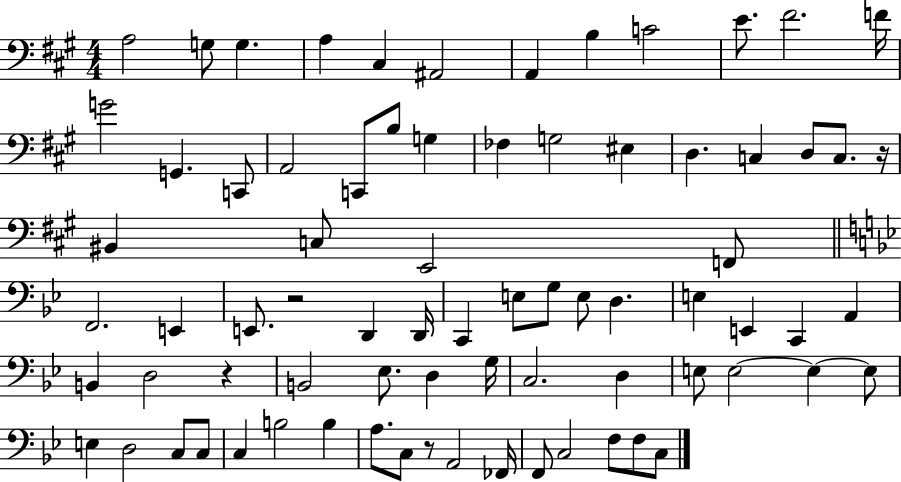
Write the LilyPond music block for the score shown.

{
  \clef bass
  \numericTimeSignature
  \time 4/4
  \key a \major
  a2 g8 g4. | a4 cis4 ais,2 | a,4 b4 c'2 | e'8. fis'2. f'16 | \break g'2 g,4. c,8 | a,2 c,8 b8 g4 | fes4 g2 eis4 | d4. c4 d8 c8. r16 | \break bis,4 c8 e,2 f,8 | \bar "||" \break \key bes \major f,2. e,4 | e,8. r2 d,4 d,16 | c,4 e8 g8 e8 d4. | e4 e,4 c,4 a,4 | \break b,4 d2 r4 | b,2 ees8. d4 g16 | c2. d4 | e8 e2~ e4~ e8 | \break e4 d2 c8 c8 | c4 b2 b4 | a8. c8 r8 a,2 fes,16 | f,8 c2 f8 f8 c8 | \break \bar "|."
}